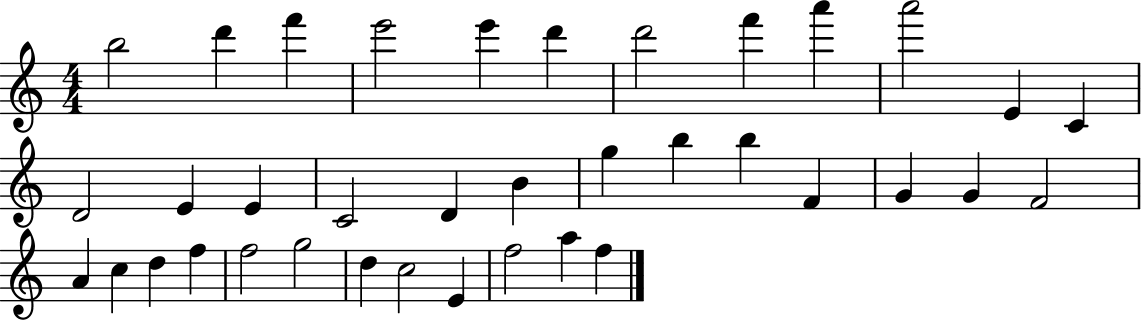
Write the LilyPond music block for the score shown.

{
  \clef treble
  \numericTimeSignature
  \time 4/4
  \key c \major
  b''2 d'''4 f'''4 | e'''2 e'''4 d'''4 | d'''2 f'''4 a'''4 | a'''2 e'4 c'4 | \break d'2 e'4 e'4 | c'2 d'4 b'4 | g''4 b''4 b''4 f'4 | g'4 g'4 f'2 | \break a'4 c''4 d''4 f''4 | f''2 g''2 | d''4 c''2 e'4 | f''2 a''4 f''4 | \break \bar "|."
}